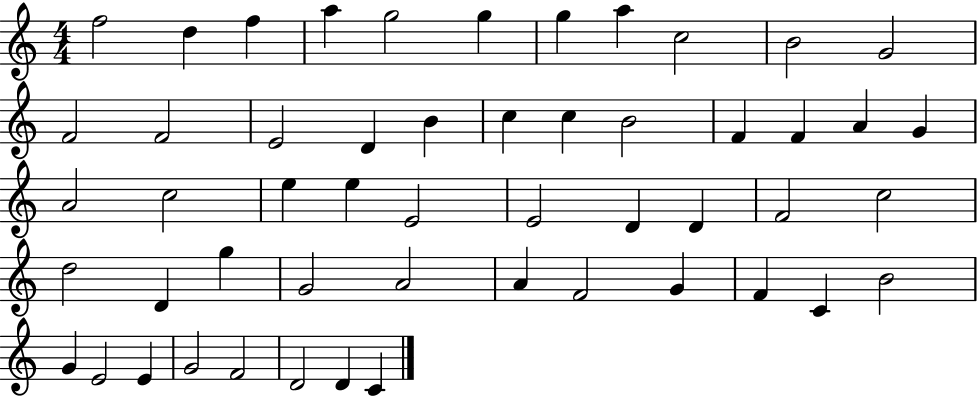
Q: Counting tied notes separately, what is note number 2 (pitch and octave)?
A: D5